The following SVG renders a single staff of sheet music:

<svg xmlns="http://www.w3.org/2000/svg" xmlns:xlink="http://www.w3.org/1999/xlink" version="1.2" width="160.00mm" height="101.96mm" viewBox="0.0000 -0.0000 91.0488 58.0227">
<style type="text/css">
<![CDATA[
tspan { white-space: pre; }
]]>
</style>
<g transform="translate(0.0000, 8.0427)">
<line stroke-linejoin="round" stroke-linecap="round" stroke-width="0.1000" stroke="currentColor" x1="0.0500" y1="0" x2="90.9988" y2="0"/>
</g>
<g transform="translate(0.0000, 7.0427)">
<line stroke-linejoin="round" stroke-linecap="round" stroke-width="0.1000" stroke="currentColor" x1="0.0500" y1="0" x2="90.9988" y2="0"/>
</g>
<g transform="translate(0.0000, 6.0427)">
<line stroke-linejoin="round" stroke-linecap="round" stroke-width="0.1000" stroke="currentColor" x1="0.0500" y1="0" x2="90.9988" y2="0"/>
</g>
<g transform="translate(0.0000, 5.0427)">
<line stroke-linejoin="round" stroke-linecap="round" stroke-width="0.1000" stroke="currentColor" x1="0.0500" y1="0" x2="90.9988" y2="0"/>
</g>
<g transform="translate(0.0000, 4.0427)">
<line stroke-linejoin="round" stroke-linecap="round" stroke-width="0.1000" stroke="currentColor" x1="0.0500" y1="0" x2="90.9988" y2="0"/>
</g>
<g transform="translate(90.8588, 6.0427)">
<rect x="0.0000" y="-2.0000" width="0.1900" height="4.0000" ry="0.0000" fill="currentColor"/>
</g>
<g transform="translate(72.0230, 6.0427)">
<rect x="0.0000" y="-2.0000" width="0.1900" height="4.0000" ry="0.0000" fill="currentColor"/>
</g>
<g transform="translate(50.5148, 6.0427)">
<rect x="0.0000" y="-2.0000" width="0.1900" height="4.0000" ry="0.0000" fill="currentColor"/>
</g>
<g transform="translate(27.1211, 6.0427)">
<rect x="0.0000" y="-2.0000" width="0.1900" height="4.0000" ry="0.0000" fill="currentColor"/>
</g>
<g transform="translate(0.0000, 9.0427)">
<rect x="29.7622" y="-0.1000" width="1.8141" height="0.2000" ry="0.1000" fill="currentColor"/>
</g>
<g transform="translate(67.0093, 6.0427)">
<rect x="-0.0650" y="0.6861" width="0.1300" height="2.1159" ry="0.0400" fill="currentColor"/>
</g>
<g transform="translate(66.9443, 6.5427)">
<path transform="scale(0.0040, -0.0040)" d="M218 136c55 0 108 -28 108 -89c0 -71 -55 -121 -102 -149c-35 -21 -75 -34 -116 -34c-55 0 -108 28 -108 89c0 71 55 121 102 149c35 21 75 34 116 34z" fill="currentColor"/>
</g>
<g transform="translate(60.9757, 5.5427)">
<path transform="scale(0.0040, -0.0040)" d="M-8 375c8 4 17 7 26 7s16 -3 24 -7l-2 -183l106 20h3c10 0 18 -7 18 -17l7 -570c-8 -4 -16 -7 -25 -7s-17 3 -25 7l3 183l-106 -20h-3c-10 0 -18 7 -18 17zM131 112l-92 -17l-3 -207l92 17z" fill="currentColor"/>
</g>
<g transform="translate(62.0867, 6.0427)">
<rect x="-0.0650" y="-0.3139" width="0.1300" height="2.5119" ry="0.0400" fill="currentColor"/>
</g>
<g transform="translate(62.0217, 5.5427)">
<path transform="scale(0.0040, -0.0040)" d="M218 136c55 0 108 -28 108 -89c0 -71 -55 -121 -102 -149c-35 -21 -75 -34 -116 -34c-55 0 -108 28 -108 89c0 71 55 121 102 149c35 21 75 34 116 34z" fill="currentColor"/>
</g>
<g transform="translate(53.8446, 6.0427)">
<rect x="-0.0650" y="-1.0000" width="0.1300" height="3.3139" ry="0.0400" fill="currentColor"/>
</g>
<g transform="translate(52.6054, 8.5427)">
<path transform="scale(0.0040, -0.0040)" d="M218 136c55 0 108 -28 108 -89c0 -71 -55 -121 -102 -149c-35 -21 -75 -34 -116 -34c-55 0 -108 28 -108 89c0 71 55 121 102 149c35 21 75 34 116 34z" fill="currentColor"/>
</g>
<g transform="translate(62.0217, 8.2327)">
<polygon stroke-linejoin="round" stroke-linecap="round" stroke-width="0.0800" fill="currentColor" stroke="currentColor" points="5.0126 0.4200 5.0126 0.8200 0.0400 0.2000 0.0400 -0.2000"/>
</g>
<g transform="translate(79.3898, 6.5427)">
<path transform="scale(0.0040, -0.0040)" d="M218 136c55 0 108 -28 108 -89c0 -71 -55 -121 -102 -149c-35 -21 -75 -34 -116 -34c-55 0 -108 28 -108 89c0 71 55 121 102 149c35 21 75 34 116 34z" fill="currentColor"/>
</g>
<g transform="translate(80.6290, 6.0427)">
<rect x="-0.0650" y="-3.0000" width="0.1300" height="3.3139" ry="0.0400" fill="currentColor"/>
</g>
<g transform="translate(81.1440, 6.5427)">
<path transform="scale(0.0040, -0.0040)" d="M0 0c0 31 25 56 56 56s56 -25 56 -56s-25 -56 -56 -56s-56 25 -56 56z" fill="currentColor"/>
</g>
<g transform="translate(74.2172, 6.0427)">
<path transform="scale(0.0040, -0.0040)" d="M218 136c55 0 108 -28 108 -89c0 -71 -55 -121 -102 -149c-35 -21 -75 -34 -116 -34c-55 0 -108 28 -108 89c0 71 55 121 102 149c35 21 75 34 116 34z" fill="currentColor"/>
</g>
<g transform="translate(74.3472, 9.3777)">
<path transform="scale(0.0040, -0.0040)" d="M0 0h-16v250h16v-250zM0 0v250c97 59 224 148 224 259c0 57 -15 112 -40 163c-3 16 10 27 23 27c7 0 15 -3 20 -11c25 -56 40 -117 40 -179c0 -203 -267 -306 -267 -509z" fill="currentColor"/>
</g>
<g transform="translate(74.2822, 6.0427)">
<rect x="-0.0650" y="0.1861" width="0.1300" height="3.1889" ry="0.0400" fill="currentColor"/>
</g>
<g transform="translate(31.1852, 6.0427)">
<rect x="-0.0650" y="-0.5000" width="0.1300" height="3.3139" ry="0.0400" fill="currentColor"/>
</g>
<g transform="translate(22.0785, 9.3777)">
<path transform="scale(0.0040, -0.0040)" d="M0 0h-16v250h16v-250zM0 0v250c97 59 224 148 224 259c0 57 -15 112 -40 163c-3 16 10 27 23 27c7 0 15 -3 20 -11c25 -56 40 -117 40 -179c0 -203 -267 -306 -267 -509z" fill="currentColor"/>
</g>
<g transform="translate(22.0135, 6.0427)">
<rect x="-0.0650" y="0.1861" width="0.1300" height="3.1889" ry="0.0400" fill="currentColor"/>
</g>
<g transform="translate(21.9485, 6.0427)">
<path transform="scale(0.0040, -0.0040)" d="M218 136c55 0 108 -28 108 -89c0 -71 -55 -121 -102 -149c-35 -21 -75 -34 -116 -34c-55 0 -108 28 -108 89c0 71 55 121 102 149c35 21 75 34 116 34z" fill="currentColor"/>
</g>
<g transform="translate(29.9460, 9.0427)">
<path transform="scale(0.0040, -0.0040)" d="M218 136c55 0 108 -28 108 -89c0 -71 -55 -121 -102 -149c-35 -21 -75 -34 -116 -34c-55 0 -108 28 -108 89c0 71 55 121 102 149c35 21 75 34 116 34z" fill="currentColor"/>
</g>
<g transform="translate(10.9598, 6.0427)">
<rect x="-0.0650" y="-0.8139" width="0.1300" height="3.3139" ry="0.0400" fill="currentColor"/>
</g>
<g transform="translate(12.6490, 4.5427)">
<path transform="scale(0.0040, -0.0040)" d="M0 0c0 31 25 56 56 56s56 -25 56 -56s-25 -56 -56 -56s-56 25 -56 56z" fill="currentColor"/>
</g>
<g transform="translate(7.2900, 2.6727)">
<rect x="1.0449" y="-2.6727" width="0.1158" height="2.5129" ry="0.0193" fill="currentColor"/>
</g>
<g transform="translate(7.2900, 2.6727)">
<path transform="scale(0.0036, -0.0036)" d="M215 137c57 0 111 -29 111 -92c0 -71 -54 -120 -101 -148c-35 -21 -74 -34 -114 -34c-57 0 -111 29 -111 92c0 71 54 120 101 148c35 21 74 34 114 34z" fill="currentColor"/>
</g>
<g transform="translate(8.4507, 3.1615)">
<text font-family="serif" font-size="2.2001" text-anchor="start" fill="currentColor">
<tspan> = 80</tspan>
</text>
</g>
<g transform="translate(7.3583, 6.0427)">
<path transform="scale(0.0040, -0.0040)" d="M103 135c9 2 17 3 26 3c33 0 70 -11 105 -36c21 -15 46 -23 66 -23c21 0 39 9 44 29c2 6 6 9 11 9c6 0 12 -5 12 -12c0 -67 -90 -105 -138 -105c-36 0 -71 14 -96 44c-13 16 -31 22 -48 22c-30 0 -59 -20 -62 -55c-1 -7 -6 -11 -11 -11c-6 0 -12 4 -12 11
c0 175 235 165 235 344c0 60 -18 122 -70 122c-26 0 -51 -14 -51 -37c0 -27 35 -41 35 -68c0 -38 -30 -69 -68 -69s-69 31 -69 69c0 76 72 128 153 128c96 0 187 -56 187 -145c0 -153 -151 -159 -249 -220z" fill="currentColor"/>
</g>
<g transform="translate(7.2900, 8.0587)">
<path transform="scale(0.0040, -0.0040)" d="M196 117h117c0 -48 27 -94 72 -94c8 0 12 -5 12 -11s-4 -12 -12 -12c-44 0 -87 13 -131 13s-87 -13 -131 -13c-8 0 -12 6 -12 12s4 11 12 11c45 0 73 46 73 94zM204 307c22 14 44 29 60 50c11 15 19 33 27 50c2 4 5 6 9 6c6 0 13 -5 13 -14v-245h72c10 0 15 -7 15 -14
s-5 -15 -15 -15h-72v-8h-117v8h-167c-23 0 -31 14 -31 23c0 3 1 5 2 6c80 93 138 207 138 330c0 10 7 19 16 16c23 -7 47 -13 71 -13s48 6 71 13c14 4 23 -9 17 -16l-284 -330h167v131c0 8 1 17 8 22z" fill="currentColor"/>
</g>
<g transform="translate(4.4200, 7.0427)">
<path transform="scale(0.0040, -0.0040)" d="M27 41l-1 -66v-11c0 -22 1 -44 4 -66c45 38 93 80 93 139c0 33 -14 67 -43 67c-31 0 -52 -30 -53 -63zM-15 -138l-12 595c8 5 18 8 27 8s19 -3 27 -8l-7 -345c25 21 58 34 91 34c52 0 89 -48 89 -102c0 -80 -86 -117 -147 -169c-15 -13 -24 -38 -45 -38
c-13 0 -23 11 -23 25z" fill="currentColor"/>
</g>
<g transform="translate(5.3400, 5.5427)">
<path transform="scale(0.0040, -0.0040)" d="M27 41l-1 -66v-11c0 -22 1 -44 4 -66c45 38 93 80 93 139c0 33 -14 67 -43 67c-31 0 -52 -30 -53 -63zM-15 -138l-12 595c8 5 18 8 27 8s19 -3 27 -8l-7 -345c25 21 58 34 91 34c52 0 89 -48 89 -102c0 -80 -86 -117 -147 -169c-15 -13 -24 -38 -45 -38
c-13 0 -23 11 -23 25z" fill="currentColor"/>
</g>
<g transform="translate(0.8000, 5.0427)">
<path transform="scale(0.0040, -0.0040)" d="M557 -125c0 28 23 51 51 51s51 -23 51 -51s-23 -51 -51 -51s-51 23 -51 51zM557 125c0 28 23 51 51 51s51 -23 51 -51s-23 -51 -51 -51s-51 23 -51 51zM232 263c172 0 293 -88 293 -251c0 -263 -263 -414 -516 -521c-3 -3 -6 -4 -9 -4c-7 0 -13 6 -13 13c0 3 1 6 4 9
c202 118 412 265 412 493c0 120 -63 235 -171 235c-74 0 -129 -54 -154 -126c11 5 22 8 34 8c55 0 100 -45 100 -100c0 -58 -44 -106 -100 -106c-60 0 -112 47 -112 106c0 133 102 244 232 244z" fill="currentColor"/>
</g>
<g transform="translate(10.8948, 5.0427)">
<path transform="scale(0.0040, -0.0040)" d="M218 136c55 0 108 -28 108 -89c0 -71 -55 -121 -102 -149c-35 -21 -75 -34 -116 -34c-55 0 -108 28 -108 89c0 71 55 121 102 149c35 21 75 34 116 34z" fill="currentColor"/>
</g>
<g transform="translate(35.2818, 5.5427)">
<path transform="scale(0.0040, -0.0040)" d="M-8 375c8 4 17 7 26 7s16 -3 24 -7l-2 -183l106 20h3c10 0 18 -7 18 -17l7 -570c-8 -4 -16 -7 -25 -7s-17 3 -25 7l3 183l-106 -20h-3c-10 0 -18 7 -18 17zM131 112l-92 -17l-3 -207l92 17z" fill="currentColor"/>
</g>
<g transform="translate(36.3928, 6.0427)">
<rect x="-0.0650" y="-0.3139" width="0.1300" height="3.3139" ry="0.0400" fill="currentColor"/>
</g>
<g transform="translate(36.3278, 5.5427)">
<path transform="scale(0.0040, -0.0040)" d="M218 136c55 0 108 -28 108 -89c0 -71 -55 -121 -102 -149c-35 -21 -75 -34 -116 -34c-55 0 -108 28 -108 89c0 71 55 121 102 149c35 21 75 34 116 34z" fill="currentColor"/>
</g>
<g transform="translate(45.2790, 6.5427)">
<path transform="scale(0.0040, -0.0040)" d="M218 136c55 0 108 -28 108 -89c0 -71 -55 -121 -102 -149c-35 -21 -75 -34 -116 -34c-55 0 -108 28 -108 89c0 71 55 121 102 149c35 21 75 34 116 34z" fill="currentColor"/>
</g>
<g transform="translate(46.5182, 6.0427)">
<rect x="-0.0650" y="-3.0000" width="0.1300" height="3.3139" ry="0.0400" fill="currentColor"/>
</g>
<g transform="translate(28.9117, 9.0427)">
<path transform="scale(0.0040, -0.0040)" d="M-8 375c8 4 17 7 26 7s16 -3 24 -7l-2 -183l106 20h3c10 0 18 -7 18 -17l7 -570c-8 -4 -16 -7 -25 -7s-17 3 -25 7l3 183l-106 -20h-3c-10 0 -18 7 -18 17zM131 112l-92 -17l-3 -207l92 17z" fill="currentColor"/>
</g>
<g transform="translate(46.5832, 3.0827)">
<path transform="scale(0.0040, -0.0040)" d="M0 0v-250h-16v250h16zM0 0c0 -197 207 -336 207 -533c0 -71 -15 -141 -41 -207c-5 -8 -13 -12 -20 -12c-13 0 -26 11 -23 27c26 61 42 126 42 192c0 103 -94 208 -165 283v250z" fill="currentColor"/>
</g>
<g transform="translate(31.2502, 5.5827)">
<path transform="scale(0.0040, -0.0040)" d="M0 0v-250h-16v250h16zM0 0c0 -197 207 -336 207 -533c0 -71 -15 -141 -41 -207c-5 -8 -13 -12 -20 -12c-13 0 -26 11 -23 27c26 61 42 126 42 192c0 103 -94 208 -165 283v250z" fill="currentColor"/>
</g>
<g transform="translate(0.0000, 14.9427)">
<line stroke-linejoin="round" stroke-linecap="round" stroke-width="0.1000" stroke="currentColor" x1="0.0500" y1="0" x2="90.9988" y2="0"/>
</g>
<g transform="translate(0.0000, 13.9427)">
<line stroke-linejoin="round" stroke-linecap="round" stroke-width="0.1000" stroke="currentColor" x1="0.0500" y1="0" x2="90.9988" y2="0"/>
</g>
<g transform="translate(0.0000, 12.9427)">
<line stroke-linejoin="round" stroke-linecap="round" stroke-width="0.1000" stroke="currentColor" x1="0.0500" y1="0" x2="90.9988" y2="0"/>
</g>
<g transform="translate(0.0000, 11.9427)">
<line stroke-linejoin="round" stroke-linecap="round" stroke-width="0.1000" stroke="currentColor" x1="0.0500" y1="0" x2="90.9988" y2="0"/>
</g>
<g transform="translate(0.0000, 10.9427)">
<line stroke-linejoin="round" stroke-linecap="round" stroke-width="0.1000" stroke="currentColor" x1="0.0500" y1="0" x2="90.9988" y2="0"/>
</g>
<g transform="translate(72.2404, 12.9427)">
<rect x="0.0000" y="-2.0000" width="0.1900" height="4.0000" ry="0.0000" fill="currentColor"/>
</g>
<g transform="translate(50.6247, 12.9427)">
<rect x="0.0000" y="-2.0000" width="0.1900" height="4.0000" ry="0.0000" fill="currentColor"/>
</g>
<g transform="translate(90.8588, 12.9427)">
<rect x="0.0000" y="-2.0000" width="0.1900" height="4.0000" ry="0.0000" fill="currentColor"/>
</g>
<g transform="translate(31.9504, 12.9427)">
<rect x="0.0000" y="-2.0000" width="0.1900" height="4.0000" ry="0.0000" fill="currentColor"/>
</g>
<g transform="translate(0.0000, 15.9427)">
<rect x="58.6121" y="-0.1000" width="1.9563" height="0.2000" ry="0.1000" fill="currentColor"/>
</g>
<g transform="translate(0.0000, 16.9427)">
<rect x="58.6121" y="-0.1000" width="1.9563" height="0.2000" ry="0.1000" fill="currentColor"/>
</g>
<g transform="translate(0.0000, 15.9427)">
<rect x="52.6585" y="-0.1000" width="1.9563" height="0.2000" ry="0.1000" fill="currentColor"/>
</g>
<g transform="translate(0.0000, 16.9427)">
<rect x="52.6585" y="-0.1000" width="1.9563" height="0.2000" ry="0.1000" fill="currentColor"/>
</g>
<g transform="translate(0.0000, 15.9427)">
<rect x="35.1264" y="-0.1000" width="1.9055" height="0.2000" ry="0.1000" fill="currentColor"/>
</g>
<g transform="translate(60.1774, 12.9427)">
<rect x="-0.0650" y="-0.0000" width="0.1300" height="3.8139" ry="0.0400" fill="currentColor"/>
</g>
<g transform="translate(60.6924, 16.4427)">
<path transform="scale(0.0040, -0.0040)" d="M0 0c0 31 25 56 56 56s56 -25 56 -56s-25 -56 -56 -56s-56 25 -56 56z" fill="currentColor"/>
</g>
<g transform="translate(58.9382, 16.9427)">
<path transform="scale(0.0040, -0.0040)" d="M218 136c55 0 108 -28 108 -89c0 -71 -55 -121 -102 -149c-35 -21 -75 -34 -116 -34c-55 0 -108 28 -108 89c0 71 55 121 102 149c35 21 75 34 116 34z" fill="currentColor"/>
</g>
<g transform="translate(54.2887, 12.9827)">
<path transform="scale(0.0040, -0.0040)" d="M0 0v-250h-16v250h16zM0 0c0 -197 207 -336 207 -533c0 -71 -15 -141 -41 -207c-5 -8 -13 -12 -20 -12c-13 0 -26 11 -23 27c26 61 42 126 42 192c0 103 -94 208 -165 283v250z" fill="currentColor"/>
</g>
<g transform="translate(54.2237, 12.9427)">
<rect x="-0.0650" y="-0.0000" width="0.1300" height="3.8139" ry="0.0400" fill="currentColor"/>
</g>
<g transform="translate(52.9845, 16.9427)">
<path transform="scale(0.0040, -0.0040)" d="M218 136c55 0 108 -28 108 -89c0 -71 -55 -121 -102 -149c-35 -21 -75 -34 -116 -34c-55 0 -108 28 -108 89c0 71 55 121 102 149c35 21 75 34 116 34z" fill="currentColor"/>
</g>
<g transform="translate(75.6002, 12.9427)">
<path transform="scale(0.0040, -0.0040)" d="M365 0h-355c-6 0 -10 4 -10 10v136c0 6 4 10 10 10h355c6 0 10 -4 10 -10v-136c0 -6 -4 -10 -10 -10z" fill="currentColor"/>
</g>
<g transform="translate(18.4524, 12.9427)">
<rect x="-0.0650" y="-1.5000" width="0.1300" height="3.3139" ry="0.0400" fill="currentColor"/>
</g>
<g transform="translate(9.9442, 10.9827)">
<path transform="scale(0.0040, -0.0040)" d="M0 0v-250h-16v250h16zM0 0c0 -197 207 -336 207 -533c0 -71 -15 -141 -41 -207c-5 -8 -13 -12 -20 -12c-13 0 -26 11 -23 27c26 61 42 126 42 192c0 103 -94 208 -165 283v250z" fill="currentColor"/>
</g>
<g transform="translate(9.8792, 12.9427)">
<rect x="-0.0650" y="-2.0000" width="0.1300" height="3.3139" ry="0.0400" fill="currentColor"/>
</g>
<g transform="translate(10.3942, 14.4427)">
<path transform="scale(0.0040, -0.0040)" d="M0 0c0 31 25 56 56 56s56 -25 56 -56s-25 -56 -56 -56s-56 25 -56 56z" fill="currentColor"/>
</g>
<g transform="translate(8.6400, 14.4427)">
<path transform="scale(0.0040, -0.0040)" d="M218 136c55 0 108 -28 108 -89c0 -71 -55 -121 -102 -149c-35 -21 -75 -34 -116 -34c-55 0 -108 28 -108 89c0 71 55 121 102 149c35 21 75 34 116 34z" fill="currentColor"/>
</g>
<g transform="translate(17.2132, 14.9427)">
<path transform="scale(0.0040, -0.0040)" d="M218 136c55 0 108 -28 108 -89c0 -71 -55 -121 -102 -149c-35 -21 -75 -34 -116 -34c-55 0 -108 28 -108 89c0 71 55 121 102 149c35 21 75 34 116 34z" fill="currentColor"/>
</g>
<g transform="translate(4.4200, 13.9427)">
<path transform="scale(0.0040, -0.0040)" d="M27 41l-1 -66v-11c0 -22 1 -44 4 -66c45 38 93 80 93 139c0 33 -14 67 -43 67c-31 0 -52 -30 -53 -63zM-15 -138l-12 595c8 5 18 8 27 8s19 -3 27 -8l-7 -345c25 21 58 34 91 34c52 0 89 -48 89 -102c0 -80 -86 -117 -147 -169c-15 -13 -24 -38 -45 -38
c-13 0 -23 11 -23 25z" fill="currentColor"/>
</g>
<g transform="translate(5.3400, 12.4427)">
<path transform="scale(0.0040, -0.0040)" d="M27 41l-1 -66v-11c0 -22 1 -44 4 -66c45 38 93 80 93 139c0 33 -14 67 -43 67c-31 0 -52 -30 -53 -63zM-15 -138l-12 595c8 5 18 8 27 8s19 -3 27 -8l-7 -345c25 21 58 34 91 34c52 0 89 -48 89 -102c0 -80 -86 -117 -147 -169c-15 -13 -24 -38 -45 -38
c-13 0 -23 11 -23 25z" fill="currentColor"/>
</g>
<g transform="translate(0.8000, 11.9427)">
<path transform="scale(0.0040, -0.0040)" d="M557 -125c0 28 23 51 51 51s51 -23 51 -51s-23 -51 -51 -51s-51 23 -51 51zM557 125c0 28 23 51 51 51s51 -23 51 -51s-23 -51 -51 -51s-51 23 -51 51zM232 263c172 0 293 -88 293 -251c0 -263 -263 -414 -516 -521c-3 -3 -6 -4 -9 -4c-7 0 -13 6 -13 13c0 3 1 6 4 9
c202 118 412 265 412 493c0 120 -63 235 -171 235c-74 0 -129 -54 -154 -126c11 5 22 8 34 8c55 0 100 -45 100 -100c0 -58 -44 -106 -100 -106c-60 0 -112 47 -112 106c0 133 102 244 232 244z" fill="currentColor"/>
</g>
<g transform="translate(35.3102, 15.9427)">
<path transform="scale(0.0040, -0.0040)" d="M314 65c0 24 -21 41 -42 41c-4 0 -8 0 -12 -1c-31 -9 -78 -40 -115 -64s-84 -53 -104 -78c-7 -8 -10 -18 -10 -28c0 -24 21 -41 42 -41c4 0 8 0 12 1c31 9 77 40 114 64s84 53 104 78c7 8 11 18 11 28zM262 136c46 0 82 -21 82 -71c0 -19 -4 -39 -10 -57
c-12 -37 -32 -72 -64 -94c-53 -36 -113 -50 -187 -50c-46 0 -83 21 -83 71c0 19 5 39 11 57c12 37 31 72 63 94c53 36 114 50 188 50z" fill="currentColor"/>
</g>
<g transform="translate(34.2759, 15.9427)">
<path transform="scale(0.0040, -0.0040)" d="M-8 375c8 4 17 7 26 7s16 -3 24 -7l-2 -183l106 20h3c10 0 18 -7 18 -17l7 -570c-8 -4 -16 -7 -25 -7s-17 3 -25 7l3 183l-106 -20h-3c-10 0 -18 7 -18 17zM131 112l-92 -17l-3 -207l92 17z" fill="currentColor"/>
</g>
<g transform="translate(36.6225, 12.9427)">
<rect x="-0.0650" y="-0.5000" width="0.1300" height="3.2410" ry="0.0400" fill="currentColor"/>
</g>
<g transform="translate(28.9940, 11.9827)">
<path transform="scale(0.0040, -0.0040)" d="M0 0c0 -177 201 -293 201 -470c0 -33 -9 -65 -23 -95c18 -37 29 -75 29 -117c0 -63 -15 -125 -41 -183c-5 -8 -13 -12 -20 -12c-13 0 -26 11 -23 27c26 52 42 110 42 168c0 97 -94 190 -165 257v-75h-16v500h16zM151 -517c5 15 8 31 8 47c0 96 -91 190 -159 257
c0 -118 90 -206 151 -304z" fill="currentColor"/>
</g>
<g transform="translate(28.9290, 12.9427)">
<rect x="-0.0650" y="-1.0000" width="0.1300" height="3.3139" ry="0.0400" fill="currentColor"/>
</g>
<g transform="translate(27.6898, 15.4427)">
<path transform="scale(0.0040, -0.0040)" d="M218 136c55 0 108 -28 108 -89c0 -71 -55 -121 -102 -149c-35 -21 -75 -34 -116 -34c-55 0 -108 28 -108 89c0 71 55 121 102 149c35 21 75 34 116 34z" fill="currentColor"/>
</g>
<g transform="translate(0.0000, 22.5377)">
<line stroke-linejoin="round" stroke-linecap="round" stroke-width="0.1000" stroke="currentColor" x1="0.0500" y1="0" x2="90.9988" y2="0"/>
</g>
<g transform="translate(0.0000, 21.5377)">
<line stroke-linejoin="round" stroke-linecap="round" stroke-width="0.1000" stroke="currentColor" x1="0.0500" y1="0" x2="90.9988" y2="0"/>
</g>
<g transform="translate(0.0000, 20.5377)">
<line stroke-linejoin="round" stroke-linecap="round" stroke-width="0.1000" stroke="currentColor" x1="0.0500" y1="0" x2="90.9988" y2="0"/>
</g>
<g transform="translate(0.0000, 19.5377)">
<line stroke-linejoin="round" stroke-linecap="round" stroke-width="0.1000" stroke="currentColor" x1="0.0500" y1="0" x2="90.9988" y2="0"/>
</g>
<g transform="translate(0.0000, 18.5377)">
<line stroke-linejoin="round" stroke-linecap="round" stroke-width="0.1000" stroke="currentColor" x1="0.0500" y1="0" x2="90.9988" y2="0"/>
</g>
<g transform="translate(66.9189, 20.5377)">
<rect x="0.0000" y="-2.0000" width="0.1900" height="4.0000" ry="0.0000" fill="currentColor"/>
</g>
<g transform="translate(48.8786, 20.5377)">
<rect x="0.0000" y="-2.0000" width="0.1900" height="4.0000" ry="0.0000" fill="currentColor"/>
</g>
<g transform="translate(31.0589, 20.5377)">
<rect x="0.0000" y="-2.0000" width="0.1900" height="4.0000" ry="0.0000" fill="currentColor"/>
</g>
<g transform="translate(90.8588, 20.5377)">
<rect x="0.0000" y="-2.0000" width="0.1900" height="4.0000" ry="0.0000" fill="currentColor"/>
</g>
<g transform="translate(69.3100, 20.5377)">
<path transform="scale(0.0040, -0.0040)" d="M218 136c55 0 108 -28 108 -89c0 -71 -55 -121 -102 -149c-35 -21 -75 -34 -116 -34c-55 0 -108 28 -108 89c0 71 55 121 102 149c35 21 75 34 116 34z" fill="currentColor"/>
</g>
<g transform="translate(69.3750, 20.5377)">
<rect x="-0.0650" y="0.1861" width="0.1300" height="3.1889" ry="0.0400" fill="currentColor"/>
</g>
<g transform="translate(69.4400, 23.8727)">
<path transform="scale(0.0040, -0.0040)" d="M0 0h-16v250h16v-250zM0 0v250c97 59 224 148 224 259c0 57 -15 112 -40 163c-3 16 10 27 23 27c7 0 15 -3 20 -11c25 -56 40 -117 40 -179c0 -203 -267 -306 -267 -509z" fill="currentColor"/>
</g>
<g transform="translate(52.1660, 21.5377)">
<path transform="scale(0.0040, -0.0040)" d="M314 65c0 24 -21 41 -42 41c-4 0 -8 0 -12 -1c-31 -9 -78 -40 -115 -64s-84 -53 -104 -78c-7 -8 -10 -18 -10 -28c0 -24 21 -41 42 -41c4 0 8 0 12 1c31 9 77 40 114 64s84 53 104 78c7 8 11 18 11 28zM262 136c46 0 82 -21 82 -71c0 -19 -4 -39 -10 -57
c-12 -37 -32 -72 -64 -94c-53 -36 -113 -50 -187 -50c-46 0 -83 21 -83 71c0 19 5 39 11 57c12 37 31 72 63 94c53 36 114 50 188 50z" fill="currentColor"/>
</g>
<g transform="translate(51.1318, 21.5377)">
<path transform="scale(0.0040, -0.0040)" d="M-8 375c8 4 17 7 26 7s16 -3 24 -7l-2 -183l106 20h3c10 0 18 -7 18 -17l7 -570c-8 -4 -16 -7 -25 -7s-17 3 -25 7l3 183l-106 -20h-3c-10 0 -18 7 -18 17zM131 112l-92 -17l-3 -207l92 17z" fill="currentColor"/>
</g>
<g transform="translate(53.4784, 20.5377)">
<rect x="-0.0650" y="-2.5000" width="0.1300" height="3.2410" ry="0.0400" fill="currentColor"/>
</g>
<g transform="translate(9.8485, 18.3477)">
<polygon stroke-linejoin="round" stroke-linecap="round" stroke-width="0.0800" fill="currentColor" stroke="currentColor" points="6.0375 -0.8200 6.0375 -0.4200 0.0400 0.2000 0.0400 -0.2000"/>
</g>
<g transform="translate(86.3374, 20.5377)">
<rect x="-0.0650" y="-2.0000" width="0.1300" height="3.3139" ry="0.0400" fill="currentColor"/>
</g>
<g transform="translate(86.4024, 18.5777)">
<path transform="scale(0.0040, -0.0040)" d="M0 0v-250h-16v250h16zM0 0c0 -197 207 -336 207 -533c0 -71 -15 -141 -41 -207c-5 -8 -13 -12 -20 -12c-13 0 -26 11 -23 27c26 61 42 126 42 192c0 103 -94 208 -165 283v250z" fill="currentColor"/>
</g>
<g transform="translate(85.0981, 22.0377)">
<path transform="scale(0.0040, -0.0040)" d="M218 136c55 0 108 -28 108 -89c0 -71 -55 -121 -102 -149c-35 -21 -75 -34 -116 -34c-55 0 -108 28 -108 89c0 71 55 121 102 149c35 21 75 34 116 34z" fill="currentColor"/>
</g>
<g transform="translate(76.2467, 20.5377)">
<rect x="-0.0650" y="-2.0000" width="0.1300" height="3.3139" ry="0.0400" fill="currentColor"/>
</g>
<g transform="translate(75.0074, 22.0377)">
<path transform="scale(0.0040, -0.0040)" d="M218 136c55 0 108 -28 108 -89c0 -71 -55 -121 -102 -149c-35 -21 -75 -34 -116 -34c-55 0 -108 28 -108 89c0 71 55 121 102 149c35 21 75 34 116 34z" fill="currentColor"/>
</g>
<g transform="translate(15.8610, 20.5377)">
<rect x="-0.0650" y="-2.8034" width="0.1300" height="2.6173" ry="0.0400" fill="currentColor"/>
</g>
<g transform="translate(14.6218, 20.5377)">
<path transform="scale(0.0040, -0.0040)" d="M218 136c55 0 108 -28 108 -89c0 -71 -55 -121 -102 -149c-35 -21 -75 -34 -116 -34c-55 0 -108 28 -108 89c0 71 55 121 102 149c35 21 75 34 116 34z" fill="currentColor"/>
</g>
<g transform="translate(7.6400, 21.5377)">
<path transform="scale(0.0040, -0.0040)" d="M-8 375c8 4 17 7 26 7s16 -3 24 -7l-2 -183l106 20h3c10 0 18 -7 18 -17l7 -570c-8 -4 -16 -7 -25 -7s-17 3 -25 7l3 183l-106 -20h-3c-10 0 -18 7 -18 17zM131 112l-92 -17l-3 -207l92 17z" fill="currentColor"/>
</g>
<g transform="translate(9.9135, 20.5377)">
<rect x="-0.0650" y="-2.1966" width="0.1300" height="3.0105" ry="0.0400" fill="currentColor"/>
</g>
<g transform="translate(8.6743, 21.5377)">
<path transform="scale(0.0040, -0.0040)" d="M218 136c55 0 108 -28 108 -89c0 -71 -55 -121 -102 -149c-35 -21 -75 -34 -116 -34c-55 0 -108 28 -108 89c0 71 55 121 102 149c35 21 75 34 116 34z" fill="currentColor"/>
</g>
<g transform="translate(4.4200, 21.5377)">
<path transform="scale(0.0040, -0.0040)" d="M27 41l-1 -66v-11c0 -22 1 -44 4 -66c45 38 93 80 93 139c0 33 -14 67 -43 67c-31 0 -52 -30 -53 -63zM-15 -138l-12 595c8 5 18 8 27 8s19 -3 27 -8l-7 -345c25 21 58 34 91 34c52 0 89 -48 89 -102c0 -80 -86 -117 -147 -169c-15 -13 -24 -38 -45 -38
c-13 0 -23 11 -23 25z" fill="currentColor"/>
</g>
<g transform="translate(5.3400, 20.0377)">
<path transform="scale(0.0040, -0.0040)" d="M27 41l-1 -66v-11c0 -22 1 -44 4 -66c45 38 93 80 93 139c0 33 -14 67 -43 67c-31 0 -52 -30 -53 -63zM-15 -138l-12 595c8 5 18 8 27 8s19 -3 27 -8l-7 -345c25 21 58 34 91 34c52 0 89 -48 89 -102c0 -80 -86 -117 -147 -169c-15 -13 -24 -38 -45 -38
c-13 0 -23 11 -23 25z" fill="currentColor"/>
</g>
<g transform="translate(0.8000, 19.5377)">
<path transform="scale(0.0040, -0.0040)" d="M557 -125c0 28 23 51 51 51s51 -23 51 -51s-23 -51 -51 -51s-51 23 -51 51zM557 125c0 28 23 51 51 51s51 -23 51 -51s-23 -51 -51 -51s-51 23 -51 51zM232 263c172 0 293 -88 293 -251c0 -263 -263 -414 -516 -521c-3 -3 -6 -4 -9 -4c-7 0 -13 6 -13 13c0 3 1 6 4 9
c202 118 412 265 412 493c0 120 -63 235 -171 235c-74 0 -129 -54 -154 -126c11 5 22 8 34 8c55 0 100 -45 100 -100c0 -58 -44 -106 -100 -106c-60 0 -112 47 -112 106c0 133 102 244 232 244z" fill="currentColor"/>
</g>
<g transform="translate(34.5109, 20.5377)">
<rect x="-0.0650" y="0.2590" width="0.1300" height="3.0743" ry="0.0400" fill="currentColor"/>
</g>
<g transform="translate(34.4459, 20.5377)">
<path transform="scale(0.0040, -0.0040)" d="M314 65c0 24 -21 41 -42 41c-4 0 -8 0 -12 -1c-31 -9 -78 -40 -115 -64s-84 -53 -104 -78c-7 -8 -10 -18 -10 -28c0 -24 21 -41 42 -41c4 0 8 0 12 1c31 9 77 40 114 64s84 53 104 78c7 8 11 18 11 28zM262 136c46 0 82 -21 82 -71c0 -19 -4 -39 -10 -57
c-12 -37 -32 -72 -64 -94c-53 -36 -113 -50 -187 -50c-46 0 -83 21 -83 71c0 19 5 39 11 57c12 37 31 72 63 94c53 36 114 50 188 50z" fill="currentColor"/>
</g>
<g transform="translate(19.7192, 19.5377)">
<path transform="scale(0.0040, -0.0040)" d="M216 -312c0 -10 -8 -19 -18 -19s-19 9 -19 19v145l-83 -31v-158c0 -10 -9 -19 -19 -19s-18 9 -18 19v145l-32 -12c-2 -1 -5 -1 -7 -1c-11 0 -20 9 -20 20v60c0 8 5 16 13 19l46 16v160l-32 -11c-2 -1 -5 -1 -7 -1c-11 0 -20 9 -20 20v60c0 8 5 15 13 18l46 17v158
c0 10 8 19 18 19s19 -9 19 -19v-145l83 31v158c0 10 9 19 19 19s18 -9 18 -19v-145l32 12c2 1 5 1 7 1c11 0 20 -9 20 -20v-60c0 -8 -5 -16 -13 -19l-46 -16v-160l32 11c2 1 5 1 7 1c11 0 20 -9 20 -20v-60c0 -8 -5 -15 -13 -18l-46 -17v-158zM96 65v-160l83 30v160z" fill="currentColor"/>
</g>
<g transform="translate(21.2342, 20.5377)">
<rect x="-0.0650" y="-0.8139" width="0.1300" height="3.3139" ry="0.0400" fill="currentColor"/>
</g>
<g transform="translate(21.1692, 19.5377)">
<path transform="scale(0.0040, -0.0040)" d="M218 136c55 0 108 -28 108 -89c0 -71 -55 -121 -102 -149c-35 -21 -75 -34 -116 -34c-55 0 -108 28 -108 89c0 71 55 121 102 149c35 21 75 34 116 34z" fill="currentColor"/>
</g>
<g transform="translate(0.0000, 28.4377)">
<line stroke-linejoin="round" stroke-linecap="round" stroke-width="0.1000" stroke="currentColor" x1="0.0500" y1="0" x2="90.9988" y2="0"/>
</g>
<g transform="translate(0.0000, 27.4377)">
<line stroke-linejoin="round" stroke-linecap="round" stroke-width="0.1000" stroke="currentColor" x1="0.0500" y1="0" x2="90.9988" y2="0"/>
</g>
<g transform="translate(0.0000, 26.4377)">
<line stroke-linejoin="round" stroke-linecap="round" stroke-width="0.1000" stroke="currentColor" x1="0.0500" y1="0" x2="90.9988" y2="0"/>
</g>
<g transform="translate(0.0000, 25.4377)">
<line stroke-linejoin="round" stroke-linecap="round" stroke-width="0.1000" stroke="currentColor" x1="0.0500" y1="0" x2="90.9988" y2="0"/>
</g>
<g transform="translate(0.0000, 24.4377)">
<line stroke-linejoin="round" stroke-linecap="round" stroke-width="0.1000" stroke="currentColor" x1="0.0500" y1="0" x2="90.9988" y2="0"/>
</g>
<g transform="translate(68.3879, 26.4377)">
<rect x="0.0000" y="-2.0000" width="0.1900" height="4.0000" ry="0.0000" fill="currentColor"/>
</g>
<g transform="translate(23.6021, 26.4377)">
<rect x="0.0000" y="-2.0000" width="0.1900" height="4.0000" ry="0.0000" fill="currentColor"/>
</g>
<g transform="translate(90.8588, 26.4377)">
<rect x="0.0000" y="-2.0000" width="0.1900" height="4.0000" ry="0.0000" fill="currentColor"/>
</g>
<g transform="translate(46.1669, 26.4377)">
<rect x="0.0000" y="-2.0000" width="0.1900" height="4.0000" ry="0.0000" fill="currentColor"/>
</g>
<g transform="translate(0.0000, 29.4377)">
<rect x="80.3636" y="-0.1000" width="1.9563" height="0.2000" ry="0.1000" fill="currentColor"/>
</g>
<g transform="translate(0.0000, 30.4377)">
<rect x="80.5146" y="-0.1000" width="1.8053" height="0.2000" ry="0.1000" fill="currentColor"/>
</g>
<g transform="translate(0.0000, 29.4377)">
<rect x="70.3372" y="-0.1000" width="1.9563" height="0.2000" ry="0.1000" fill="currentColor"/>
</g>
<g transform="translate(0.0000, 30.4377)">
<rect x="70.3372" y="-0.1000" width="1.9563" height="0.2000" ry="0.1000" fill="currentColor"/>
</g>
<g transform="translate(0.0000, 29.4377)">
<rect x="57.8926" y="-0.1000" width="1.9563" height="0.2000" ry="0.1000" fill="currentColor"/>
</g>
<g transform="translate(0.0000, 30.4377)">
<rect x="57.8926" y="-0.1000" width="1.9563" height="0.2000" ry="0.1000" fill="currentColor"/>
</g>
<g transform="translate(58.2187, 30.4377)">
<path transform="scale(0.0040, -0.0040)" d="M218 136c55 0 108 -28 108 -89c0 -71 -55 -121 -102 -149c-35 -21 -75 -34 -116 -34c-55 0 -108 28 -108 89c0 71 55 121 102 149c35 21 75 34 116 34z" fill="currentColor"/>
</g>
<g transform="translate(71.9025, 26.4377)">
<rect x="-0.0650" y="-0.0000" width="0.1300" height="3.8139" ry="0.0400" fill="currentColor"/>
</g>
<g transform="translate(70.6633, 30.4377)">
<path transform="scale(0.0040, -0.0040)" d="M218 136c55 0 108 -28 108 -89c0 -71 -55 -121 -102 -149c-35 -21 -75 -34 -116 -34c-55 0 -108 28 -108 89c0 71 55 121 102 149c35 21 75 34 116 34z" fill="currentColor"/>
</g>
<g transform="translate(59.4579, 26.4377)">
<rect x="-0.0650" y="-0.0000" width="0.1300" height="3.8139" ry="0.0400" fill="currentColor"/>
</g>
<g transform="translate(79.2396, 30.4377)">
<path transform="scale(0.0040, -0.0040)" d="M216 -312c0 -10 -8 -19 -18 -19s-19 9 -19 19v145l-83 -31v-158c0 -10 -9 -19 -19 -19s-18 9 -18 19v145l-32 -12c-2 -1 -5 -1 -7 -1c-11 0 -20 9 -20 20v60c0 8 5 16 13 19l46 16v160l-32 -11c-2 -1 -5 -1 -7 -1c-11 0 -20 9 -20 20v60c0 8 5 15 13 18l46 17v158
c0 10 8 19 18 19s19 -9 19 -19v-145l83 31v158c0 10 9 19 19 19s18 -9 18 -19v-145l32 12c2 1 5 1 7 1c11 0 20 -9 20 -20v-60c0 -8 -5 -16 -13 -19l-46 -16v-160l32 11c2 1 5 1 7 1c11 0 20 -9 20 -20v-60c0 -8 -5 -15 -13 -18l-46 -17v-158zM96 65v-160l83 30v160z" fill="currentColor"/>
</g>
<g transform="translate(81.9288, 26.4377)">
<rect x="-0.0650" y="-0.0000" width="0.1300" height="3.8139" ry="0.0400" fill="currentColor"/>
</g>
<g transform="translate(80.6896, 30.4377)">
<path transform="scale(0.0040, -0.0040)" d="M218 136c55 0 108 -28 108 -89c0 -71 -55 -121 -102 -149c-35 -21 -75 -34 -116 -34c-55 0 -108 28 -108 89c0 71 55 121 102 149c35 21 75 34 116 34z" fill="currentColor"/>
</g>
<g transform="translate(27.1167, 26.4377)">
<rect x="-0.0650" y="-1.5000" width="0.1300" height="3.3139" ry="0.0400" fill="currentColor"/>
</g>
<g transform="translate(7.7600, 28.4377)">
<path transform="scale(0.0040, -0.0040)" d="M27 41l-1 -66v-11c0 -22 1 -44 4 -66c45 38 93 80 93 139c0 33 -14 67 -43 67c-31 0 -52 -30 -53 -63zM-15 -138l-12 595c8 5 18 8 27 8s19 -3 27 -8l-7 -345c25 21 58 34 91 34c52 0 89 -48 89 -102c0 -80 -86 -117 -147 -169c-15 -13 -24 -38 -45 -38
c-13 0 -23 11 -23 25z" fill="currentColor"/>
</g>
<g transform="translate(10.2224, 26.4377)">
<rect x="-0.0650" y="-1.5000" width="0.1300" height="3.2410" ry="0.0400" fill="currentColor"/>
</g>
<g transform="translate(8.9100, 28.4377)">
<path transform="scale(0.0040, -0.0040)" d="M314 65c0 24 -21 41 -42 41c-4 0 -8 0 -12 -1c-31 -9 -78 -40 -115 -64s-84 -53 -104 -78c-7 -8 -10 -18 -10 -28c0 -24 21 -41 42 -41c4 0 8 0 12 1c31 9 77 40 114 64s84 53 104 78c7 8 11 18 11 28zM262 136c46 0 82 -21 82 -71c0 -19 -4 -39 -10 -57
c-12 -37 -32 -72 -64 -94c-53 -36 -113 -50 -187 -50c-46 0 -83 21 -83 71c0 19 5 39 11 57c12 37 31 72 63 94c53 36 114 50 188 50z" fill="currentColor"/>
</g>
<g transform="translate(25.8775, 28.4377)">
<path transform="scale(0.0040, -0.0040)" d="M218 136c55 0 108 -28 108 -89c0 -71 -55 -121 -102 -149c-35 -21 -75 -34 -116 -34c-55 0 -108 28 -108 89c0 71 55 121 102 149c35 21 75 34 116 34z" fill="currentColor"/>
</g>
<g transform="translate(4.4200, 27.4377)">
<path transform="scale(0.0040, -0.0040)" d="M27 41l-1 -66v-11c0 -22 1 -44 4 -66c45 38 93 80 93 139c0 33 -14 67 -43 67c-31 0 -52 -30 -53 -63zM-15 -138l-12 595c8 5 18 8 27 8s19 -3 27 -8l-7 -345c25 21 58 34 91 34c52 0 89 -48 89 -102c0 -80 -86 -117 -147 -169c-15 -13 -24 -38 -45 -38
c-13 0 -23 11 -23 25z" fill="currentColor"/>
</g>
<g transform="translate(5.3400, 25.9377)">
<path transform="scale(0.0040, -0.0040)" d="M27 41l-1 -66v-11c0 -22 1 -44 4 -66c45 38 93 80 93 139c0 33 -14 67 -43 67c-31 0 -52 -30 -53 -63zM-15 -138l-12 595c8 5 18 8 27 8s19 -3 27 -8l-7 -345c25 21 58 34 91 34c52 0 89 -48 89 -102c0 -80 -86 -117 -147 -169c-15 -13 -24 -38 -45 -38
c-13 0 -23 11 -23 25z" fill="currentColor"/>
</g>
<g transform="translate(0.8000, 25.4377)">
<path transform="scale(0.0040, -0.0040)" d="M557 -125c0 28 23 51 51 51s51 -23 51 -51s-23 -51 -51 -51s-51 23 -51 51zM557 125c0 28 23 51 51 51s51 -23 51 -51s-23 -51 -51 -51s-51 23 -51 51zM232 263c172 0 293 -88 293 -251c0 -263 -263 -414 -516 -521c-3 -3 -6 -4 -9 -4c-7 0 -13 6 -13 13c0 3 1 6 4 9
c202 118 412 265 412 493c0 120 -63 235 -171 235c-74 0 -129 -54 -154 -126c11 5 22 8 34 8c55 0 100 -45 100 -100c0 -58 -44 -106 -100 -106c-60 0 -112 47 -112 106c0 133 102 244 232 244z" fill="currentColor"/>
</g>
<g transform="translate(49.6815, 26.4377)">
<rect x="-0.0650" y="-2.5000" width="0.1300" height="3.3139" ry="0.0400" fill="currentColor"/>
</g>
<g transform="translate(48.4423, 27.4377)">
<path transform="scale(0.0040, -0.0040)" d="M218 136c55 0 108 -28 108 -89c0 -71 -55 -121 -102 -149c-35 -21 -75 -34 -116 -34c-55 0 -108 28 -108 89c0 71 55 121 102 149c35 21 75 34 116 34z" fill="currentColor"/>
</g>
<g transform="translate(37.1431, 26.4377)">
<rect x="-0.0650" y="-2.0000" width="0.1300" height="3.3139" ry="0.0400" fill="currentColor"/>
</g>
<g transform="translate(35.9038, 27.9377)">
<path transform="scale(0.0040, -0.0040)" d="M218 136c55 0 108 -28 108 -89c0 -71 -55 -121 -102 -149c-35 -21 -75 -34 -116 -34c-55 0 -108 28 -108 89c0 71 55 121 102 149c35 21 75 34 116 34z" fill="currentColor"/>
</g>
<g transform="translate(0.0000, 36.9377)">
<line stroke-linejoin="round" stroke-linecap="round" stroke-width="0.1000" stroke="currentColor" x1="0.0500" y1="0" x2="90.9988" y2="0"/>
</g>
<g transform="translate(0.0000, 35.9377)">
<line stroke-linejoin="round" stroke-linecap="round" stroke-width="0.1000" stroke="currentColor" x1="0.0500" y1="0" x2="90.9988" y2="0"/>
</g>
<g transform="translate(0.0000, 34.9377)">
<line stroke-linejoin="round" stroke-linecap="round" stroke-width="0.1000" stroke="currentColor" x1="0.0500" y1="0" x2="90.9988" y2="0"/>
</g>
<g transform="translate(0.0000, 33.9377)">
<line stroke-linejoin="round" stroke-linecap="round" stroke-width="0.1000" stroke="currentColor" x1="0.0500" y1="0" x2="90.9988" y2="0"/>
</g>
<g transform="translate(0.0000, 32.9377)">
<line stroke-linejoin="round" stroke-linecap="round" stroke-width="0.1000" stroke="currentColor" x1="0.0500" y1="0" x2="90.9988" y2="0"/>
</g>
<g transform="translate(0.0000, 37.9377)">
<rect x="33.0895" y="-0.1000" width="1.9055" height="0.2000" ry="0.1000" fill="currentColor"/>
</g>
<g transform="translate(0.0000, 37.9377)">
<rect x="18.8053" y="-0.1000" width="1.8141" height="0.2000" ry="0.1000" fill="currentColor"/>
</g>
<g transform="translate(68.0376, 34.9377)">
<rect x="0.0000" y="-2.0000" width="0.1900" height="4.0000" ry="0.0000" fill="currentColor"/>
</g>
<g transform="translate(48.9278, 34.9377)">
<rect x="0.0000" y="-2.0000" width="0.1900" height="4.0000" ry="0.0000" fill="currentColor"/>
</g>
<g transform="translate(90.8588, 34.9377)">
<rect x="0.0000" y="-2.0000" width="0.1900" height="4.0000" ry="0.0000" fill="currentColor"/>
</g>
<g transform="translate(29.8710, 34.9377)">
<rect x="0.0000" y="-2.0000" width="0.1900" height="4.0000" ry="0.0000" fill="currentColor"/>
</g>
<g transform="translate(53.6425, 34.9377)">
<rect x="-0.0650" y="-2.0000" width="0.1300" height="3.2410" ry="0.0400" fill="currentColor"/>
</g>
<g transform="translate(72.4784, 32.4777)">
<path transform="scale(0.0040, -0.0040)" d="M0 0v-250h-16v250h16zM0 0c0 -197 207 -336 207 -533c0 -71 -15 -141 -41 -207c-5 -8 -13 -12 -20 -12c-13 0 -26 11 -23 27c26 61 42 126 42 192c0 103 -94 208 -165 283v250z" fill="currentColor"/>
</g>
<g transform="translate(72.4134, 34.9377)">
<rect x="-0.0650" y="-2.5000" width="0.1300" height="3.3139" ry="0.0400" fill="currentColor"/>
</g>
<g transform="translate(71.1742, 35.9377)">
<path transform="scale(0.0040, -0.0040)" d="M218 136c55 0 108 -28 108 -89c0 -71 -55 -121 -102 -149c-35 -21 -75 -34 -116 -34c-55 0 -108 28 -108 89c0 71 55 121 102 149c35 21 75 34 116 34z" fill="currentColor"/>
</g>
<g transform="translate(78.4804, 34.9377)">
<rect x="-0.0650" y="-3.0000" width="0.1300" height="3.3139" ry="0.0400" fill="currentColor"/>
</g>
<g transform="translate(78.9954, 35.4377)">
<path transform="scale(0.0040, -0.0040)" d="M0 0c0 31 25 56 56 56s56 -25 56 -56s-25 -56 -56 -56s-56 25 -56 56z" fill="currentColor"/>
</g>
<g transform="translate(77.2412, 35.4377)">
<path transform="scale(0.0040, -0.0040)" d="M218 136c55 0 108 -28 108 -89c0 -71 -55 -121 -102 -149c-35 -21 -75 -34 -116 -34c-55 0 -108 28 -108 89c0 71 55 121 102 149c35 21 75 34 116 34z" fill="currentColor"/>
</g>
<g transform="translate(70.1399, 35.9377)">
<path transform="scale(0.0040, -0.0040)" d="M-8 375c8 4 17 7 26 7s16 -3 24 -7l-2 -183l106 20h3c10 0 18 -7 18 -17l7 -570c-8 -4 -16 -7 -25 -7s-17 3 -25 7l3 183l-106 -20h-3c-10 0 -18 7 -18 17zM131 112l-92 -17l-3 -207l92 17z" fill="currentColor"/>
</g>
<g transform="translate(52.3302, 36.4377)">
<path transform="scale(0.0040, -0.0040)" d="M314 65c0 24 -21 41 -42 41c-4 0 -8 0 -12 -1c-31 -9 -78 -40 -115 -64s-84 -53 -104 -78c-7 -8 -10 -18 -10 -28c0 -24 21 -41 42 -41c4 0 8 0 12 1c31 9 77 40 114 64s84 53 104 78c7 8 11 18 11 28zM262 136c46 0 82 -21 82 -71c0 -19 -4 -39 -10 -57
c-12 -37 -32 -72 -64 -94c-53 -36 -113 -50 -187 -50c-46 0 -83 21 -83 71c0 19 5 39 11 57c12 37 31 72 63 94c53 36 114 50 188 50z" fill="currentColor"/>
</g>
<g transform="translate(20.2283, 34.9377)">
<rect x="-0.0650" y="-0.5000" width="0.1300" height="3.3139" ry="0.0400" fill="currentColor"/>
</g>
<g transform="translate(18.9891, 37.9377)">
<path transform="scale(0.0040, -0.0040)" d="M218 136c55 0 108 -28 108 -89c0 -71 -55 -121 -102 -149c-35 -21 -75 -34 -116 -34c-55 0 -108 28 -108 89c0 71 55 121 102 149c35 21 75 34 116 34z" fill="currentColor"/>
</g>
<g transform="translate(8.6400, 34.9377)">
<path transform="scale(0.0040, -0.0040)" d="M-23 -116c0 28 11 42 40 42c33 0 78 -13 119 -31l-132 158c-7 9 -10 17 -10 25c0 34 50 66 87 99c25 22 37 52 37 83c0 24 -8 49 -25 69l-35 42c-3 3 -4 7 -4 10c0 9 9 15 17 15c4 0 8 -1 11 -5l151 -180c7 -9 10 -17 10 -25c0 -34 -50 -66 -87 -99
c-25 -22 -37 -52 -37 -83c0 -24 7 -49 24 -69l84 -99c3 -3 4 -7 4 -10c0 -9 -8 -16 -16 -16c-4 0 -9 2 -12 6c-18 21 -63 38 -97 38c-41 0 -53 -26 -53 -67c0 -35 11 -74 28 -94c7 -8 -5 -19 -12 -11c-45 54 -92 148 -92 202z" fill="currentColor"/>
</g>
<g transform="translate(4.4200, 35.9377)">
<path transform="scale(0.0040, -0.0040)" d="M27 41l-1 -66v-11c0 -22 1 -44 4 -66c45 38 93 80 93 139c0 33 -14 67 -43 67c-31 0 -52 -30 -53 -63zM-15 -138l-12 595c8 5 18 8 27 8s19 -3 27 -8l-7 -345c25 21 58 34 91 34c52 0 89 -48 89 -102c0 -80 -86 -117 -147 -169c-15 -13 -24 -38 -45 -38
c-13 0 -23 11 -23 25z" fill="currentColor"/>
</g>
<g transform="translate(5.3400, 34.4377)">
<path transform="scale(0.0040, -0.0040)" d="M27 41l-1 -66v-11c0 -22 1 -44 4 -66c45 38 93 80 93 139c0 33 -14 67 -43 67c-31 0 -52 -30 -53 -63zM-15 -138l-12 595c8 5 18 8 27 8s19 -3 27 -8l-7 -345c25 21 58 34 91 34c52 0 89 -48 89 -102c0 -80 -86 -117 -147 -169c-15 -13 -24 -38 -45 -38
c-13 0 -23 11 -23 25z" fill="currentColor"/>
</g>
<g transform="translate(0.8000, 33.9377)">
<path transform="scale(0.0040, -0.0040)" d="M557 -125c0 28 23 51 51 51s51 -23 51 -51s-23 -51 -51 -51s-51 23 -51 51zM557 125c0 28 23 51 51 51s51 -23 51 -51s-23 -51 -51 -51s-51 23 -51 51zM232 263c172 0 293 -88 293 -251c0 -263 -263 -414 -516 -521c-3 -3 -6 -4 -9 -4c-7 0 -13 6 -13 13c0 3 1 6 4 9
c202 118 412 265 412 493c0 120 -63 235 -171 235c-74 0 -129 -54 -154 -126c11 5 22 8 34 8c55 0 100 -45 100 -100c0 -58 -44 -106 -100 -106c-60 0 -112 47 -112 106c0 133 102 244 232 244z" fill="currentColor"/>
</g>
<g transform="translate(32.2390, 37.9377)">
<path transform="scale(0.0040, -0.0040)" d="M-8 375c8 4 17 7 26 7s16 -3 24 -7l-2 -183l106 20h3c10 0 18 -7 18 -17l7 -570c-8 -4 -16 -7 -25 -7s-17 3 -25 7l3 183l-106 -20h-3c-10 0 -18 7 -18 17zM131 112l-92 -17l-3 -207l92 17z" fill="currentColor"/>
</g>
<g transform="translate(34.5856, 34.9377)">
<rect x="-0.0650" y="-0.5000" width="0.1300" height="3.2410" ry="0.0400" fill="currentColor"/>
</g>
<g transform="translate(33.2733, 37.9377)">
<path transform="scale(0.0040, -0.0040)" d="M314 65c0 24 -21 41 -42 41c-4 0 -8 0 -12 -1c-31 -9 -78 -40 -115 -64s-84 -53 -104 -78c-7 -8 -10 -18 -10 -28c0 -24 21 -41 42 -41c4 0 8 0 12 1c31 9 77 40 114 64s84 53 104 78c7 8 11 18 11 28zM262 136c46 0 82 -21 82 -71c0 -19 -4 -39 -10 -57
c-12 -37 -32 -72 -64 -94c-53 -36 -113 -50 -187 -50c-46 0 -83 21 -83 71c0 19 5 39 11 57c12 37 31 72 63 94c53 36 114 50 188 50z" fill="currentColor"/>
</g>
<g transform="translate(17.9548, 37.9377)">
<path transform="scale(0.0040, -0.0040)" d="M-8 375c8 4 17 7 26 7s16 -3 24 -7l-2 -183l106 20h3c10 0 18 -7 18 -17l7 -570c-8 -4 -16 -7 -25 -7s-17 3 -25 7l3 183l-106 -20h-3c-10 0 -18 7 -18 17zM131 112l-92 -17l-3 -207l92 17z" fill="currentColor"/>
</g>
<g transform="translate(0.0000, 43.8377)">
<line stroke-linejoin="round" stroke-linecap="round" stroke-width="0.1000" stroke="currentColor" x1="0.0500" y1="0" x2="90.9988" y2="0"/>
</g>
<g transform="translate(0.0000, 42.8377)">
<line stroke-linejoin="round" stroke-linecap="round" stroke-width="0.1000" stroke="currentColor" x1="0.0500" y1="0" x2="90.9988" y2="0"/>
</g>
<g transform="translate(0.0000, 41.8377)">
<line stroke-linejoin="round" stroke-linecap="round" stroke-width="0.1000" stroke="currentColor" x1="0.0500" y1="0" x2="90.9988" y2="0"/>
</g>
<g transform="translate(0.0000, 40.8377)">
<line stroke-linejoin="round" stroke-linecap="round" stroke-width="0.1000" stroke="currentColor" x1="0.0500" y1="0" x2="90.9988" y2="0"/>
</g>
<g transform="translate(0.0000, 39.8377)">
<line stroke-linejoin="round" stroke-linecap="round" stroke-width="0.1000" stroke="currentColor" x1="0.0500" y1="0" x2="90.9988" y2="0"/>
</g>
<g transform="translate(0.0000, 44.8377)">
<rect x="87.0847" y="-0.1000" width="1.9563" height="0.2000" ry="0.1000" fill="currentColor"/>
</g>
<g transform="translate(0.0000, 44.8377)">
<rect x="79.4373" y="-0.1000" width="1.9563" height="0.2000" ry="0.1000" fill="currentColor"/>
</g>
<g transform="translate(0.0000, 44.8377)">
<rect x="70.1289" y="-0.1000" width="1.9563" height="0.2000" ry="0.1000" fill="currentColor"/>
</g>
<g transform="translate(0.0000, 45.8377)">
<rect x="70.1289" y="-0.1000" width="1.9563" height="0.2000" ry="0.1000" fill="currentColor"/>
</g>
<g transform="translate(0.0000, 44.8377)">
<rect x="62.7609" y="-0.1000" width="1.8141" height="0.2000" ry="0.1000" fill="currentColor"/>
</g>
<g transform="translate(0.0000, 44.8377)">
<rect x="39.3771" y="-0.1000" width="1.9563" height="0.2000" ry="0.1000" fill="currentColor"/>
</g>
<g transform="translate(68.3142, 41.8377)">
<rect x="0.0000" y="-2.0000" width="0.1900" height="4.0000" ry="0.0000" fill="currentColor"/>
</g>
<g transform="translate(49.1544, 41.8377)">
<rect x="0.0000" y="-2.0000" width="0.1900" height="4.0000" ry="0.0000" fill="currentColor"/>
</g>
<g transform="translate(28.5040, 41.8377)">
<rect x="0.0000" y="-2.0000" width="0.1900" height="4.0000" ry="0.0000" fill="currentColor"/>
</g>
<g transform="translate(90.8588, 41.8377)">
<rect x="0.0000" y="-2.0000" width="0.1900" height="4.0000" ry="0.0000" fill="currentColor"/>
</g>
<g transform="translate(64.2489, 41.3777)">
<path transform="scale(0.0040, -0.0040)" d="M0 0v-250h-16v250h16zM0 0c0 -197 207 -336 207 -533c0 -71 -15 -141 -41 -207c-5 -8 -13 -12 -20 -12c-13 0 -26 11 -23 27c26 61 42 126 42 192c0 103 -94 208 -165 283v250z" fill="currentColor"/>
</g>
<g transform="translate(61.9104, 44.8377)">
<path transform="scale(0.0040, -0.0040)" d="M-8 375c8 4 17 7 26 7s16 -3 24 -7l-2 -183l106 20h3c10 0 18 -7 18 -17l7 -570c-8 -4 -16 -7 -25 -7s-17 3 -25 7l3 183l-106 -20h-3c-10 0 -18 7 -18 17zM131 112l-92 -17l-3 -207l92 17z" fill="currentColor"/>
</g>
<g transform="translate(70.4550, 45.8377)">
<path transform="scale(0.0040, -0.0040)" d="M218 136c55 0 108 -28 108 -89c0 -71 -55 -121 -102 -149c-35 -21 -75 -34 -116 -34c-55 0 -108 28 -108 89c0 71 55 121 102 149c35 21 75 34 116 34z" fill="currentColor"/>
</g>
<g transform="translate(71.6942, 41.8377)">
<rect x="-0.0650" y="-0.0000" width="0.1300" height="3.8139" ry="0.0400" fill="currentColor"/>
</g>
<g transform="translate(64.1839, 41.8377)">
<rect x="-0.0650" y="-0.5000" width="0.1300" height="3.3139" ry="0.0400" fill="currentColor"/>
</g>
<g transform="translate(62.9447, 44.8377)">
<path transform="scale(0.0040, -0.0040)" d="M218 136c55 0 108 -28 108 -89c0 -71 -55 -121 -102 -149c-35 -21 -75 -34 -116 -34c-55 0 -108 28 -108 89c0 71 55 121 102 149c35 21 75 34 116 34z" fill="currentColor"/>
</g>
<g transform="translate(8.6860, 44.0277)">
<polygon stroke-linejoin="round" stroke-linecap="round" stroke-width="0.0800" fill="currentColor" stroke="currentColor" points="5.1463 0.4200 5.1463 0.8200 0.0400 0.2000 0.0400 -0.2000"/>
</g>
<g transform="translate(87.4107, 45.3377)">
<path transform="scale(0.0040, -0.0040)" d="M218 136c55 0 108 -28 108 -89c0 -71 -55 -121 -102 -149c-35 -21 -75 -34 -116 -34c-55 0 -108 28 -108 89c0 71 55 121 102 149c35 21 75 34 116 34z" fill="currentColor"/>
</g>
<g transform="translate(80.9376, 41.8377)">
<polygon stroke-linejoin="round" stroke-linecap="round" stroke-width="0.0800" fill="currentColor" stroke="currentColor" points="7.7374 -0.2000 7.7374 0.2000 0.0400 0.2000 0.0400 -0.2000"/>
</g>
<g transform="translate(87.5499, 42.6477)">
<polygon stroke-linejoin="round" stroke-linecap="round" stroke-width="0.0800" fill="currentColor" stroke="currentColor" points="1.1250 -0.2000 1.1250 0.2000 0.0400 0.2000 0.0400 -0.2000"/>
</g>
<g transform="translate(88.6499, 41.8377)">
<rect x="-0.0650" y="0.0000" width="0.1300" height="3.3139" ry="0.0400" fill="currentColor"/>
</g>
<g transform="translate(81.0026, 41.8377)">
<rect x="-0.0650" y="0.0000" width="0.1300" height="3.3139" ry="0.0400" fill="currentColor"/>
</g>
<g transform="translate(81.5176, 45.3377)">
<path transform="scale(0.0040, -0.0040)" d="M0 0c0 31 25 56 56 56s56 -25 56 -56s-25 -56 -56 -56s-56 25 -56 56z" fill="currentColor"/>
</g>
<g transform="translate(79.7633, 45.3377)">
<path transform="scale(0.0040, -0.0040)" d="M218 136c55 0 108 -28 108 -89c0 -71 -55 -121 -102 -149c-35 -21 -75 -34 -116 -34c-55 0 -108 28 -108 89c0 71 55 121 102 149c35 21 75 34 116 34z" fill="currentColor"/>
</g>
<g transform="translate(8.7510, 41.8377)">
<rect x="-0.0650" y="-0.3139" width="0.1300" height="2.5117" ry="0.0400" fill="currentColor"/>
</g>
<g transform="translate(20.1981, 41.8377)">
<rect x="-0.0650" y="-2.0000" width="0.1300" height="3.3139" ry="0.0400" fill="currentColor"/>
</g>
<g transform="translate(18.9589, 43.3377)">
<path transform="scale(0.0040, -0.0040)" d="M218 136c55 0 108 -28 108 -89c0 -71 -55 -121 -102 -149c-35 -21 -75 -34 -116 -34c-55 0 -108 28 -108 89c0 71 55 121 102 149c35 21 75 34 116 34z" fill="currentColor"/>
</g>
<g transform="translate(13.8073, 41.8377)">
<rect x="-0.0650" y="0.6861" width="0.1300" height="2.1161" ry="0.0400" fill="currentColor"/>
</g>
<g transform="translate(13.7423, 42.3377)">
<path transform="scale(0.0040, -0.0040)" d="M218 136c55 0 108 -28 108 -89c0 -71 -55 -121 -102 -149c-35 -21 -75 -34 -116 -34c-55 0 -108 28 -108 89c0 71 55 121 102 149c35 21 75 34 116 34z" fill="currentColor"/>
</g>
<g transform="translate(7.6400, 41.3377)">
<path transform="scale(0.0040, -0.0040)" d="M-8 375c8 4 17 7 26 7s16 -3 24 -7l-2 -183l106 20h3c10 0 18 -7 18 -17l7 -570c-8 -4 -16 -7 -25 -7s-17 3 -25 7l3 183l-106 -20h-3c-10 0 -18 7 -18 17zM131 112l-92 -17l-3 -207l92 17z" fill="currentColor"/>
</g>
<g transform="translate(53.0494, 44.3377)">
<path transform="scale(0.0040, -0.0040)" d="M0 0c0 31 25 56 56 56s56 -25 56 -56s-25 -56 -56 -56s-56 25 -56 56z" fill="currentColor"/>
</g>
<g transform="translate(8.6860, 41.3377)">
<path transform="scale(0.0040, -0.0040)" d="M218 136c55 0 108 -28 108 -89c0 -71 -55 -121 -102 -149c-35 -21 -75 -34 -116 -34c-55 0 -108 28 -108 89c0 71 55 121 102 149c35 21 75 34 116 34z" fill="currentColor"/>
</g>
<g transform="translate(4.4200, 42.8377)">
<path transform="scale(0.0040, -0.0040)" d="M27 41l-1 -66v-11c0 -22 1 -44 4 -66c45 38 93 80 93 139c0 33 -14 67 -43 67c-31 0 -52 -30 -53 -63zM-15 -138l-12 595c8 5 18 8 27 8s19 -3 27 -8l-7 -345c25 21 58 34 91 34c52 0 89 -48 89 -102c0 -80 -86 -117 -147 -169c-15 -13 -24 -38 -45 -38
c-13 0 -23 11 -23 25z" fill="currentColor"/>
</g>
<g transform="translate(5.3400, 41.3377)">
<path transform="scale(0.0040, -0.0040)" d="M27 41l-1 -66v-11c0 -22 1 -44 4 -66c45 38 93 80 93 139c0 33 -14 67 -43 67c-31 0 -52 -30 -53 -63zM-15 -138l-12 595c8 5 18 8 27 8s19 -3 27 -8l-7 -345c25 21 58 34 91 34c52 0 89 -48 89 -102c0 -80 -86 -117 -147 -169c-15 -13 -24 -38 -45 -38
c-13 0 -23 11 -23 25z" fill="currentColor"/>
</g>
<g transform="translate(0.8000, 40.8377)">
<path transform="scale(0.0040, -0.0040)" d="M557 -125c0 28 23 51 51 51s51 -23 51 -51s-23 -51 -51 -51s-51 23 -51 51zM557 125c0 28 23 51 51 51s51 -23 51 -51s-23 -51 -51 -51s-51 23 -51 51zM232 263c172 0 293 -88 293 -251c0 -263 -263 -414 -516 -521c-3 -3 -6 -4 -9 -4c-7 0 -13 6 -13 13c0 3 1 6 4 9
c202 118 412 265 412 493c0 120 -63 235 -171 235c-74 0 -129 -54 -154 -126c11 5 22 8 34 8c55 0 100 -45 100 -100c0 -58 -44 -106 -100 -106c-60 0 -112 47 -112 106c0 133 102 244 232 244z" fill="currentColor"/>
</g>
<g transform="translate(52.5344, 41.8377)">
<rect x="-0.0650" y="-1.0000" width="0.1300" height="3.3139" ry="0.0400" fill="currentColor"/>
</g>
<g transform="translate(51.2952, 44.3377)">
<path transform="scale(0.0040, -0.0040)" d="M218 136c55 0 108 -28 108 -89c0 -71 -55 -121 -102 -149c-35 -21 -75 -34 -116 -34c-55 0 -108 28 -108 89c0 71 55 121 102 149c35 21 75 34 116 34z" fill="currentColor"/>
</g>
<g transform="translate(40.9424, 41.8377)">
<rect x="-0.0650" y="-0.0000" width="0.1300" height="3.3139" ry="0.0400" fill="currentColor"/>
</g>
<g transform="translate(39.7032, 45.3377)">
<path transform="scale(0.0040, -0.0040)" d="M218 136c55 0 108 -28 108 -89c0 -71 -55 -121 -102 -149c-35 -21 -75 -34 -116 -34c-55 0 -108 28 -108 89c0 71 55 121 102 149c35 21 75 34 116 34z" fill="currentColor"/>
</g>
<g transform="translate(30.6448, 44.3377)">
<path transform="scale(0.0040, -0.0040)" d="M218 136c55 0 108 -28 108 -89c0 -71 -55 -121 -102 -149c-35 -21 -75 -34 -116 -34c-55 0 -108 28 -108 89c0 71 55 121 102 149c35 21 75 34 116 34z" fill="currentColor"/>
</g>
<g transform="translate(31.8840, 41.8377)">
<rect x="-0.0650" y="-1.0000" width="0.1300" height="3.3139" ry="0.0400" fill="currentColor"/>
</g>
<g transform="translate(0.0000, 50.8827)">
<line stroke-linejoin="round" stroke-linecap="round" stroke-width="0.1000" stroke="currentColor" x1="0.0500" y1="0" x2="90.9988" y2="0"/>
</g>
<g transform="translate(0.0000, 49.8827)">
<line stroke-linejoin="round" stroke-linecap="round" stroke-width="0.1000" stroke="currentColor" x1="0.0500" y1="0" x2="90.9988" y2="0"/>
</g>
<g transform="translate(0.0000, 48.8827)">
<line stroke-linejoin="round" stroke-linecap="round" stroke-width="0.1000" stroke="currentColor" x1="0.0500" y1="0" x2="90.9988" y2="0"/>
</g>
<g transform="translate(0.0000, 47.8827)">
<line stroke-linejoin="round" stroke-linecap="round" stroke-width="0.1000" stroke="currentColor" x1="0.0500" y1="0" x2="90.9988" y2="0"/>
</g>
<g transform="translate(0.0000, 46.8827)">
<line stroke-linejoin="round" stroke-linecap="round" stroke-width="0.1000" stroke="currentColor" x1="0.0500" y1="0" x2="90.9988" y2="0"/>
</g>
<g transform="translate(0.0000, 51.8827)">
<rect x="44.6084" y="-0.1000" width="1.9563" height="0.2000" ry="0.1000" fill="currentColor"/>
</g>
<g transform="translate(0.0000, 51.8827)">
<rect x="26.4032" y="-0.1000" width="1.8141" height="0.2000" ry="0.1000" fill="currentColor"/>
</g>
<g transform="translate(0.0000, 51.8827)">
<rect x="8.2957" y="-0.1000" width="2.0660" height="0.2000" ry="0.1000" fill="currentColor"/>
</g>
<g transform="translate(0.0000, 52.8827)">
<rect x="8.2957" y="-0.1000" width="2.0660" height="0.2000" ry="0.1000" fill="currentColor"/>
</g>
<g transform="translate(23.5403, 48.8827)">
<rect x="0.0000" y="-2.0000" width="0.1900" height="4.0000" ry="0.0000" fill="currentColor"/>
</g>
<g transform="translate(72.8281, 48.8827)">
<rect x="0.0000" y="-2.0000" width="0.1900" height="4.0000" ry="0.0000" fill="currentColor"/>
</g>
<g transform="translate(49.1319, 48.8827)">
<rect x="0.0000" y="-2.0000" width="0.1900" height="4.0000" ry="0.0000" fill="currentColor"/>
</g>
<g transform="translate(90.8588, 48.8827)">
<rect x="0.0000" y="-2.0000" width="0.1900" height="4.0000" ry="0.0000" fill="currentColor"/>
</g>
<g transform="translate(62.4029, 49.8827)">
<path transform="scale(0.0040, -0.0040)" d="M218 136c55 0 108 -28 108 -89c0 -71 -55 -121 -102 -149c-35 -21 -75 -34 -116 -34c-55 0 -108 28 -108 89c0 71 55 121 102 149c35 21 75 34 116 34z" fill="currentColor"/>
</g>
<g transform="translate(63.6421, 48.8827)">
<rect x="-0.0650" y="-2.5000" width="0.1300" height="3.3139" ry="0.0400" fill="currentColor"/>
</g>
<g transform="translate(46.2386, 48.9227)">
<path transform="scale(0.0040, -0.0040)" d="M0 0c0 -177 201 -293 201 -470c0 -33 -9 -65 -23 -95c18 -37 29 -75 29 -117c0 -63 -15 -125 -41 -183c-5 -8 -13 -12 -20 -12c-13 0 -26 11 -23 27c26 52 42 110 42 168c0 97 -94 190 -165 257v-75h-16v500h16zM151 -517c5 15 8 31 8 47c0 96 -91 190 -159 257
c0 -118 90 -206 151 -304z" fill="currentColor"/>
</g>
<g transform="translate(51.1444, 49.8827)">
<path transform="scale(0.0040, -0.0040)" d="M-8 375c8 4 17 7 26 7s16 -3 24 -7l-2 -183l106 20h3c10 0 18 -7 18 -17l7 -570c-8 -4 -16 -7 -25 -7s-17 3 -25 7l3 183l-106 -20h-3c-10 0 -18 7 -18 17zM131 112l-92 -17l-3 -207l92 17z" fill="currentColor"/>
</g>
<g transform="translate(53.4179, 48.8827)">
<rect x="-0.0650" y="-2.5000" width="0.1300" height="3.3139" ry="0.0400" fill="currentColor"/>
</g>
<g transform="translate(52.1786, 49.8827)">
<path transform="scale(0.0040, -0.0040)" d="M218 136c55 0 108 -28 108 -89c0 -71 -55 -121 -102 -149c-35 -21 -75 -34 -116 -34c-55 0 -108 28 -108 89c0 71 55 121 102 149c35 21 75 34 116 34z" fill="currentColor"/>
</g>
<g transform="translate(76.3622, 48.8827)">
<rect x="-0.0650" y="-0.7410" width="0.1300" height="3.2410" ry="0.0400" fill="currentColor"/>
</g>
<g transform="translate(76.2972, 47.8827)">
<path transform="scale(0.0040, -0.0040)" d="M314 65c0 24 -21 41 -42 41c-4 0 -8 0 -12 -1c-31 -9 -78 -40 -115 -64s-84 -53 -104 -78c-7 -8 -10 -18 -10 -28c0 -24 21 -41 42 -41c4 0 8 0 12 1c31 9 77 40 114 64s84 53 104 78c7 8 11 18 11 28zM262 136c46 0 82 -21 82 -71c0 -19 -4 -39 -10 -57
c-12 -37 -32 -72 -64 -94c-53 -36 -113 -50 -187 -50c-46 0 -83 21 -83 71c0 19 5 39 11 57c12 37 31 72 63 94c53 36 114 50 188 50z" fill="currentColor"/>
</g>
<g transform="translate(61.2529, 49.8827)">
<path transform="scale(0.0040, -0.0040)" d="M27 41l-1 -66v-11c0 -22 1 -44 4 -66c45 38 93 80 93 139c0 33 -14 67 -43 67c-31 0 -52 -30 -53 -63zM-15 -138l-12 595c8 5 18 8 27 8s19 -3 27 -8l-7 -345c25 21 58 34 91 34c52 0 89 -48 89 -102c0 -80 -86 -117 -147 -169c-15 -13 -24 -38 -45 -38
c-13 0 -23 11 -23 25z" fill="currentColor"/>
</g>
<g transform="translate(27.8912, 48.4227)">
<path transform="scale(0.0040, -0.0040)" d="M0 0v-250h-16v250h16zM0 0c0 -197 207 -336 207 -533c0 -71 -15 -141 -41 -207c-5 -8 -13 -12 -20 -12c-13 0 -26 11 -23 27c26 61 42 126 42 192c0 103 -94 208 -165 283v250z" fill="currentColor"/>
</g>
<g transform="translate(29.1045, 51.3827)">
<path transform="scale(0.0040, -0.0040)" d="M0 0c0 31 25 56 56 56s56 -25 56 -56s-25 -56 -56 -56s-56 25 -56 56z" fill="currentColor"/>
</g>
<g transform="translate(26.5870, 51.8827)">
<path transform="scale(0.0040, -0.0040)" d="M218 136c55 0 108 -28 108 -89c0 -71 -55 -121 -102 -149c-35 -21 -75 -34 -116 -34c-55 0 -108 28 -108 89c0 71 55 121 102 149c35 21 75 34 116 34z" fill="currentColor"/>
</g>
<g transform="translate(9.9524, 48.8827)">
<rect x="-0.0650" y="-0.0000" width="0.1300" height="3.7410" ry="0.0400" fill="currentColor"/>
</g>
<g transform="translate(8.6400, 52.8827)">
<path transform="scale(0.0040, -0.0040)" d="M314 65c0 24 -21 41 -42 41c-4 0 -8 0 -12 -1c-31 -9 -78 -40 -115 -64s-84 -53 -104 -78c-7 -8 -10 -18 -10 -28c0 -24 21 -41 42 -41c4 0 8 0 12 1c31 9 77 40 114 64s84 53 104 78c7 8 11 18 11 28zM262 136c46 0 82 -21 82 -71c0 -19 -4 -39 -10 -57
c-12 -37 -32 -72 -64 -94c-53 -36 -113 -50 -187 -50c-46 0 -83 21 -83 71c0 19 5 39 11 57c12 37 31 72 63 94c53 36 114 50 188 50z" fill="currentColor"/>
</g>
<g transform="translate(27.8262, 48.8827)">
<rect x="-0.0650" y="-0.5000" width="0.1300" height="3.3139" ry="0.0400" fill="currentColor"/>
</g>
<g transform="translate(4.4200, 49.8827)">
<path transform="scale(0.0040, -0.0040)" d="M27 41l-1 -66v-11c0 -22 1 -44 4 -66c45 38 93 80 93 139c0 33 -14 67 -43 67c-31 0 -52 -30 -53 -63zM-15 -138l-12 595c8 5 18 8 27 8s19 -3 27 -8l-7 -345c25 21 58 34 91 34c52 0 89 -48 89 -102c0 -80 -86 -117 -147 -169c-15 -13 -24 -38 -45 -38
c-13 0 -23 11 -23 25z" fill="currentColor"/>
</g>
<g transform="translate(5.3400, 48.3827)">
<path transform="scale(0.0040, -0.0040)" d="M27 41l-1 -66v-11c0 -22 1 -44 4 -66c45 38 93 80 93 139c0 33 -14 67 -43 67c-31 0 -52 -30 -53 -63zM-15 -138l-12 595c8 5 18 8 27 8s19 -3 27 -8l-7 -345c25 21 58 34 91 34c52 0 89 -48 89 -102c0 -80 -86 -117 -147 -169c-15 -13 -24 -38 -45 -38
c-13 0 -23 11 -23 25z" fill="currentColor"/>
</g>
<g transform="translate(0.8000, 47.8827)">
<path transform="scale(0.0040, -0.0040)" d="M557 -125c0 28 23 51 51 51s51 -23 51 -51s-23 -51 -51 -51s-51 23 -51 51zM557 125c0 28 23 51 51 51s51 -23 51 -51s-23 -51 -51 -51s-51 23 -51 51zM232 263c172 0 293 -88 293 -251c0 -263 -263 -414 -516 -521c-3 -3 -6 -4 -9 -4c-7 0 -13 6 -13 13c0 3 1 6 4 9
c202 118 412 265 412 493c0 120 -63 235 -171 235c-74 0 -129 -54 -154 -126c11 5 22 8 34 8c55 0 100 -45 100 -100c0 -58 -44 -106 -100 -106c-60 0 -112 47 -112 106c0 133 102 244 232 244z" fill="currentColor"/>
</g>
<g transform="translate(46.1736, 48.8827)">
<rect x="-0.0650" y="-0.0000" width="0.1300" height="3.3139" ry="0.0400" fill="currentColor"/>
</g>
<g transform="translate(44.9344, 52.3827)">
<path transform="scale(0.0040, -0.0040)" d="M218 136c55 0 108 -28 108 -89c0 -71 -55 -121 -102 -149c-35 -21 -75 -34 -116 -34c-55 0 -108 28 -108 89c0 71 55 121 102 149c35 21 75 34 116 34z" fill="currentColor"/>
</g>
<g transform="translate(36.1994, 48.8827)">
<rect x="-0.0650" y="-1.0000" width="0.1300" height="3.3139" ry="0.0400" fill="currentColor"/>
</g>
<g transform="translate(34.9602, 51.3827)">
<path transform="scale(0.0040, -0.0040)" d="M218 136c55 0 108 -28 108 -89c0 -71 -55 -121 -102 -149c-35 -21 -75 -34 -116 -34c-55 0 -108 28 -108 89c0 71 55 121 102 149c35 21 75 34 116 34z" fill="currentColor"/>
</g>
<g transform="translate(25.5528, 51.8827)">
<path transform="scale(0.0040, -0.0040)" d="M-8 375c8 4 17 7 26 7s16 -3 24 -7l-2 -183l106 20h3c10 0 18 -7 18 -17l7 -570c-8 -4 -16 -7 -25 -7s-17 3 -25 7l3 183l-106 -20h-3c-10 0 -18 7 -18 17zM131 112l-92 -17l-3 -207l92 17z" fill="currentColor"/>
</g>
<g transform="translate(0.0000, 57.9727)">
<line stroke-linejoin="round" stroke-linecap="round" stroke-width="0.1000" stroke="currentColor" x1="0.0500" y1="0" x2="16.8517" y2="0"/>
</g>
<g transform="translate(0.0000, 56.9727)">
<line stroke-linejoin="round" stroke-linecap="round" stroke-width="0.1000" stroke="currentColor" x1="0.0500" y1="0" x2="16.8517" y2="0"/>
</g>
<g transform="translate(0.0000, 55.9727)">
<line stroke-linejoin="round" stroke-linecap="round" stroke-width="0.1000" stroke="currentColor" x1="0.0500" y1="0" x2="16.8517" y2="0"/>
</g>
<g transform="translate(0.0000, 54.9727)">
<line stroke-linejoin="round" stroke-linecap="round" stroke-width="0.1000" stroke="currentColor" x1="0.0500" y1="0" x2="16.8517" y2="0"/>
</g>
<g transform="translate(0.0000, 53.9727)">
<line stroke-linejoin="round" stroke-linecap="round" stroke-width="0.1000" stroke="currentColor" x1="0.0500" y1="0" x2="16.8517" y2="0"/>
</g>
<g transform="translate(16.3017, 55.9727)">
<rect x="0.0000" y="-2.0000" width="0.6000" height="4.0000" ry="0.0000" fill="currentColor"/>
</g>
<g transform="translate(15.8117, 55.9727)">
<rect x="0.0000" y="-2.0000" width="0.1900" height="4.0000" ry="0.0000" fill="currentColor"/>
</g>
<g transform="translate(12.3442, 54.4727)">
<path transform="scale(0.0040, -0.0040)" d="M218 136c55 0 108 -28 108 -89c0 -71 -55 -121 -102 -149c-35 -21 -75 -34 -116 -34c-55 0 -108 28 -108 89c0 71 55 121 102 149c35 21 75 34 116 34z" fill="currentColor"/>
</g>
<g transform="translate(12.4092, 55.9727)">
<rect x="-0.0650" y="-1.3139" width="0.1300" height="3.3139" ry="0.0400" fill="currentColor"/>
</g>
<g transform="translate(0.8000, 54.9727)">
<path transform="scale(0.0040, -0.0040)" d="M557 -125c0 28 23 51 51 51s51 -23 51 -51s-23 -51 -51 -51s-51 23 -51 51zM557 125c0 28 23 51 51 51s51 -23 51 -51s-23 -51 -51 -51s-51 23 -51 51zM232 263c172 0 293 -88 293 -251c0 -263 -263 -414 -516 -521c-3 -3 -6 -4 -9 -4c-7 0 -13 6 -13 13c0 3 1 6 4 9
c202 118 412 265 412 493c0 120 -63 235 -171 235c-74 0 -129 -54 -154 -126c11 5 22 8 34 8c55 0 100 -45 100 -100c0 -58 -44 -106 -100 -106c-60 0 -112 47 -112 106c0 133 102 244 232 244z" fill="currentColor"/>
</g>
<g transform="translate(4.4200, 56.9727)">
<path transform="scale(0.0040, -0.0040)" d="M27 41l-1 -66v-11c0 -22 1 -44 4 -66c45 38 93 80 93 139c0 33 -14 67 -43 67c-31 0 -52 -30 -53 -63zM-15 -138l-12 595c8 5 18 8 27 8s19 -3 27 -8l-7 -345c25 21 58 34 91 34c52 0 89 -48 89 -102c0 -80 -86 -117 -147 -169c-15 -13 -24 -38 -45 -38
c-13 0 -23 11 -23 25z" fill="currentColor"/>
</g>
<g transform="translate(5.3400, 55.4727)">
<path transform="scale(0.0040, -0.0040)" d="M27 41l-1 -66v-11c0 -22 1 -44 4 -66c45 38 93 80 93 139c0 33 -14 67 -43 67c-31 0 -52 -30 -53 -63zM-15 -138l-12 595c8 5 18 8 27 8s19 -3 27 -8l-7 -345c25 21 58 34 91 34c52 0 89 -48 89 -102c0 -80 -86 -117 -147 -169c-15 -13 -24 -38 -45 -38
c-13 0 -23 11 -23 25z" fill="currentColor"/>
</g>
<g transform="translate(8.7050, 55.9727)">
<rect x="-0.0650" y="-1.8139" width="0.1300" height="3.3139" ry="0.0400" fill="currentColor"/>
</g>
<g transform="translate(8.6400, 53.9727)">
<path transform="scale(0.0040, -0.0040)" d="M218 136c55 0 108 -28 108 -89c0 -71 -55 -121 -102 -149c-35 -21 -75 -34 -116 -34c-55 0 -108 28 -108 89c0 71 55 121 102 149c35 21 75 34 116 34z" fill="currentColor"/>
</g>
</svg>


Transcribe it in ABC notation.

X:1
T:
M:2/4
L:1/8
Q:1/4=80
K:Bb clef=bass
F,3 D, | =E,, =E,2 C, | F,,2 =E, C, | D, C,3 |
A,,3/2 G,,2 F,,/2 | =E,,4 | C,, C,,3 | z4 |
=B,, D, ^F,2 | D,4 | =B,,4 | D, A,,2 A,, |
_G,,4 | G,,2 A,,2 | B,,2 C,,2 | C,,2 ^C,,2 |
z2 =E,,2 | =E,,4 | A,,4 | =B,, C,3 |
=E, C, A,,2 | F,,2 D,,2 | F,,3 =E,, | C,,2 D,,3/2 D,,/2 |
C,,4 | =E,,3/2 F,,2 D,,/2 | =B,,2 _B,,2 | F,4 |
A,2 G,2 |]